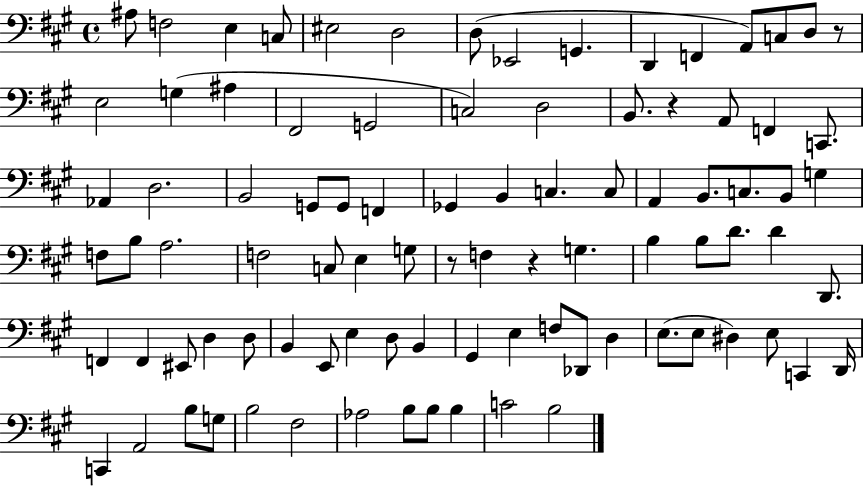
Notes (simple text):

A#3/e F3/h E3/q C3/e E#3/h D3/h D3/e Eb2/h G2/q. D2/q F2/q A2/e C3/e D3/e R/e E3/h G3/q A#3/q F#2/h G2/h C3/h D3/h B2/e. R/q A2/e F2/q C2/e. Ab2/q D3/h. B2/h G2/e G2/e F2/q Gb2/q B2/q C3/q. C3/e A2/q B2/e. C3/e. B2/e G3/q F3/e B3/e A3/h. F3/h C3/e E3/q G3/e R/e F3/q R/q G3/q. B3/q B3/e D4/e. D4/q D2/e. F2/q F2/q E#2/e D3/q D3/e B2/q E2/e E3/q D3/e B2/q G#2/q E3/q F3/e Db2/e D3/q E3/e. E3/e D#3/q E3/e C2/q D2/s C2/q A2/h B3/e G3/e B3/h F#3/h Ab3/h B3/e B3/e B3/q C4/h B3/h